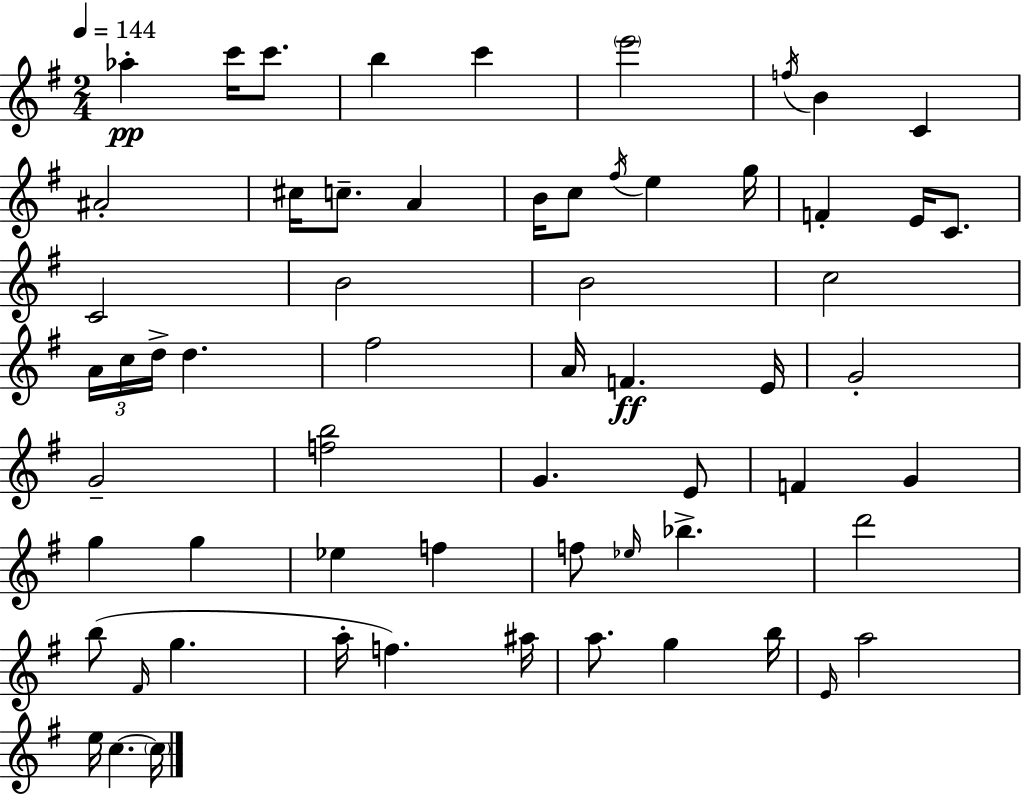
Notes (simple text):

Ab5/q C6/s C6/e. B5/q C6/q E6/h {F5/s} B4/q C4/q A#4/h C#5/s C5/e. A4/q B4/s C5/e {F#5/s} E5/q G5/s F4/q E4/s C4/e. C4/h B4/h B4/h C5/h 3(A4/s C5/s D5/s) D5/q. F#5/h A4/s F4/q. E4/s G4/h G4/h [F5,B5]/h G4/q. E4/e F4/q G4/q G5/q G5/q Eb5/q F5/q F5/e {Eb5/s} Bb5/q. D6/h B5/e {F#4/s} G5/q. A5/s F5/q. A#5/s A5/e. G5/q B5/s {E4/s} A5/h E5/s C5/q. C5/s